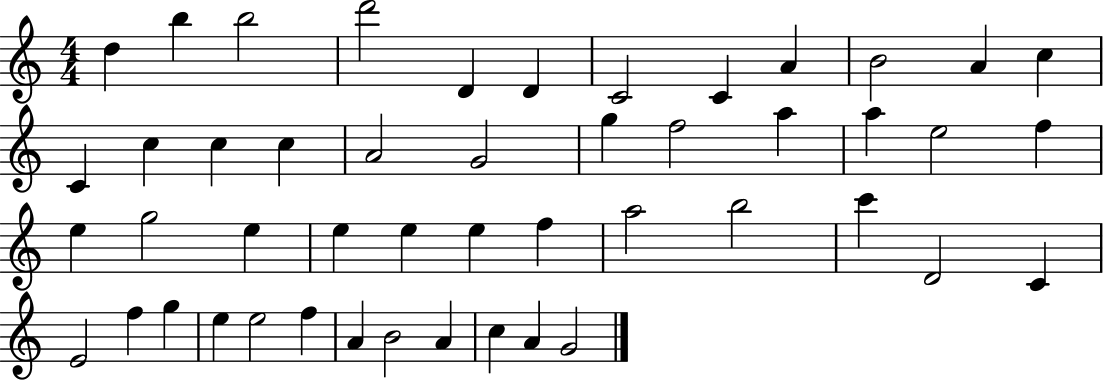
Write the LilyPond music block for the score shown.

{
  \clef treble
  \numericTimeSignature
  \time 4/4
  \key c \major
  d''4 b''4 b''2 | d'''2 d'4 d'4 | c'2 c'4 a'4 | b'2 a'4 c''4 | \break c'4 c''4 c''4 c''4 | a'2 g'2 | g''4 f''2 a''4 | a''4 e''2 f''4 | \break e''4 g''2 e''4 | e''4 e''4 e''4 f''4 | a''2 b''2 | c'''4 d'2 c'4 | \break e'2 f''4 g''4 | e''4 e''2 f''4 | a'4 b'2 a'4 | c''4 a'4 g'2 | \break \bar "|."
}